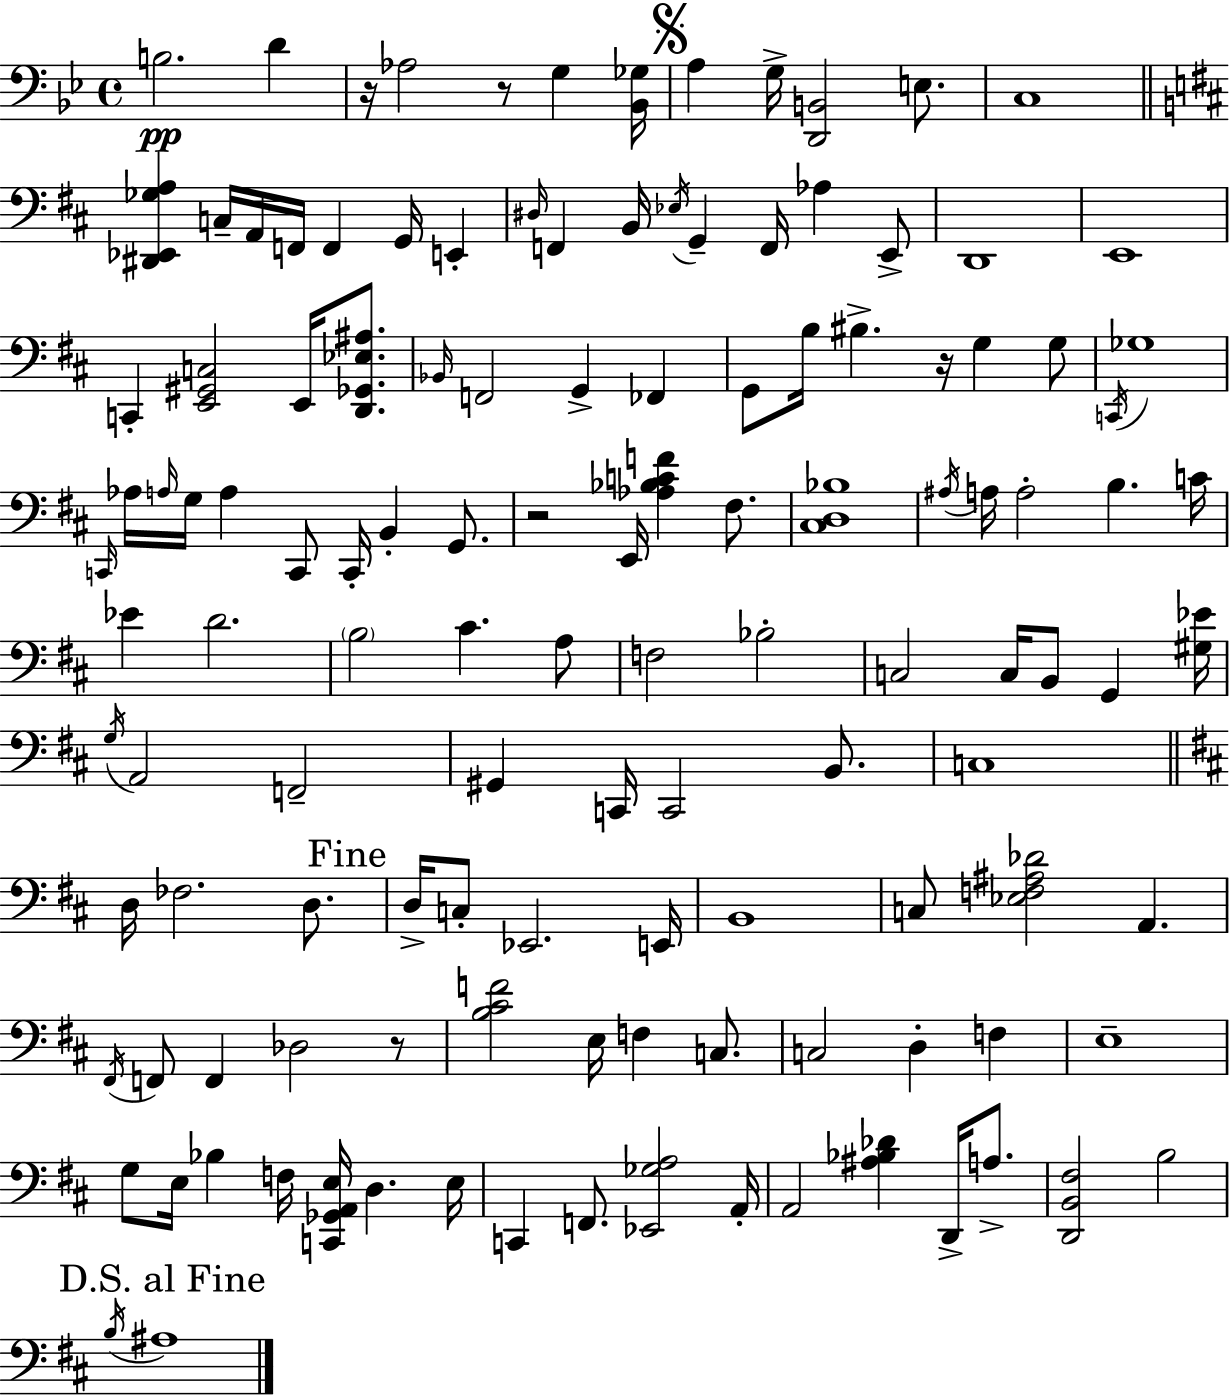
X:1
T:
M:C
L:1/8
K:Gm clef=bass
!pp!=B,6 D2 | z/2 _A,4 z G,2 [B,,_G,]/2 !segno!| A,2 !accent!G,/2 [D,,=B,,]4 =E,3/2 | C,8 ||
K:Bm clef=bass
[^D,,_E,,_G,A,]2 !tenuto!=C,/2 A,,/2 =F,,/2 =F,,2 =G,,/2 .=E,,2 | {^D,/2} =F,,2 B,,/2 {/_E,/2} !tenuto!G,,2 =F,,/2 _A,2 !accent!=E,, | D,,8 | E,,8 |
.=C,,2 [E,,^G,,=C,]4 E,,/2 [D,,_G,,_E,^A,]3/2 | {_B,,/2} =F,,4 !accent!G,,2 _F,,2 | G,, B,/2 !accent!^B,3 z/2 G,2 G, | {/=C,,/2} _G,8 |
{=C,,/2} _A,/2 {=A,/2} G,/2 =A,2 =C,, .=C,,/2 .B,,2 G,,3/2 | z4 E,,/2 [_A,_B,=C=F]2 ^F,3/2 | [C,D,_B,]8 | {/^A,/2} =A,/2 .=A,4 B,3 =C/2 |
_E2 D6 | B,4 C3 A, | =F,4 ._B,4 | =C,4 =C,/2 B,, G,,2 [^G,_E]/2 |
{/G,/2} A,,4 !tenuto!=F,,4 | ^G,,2 =C,,/2 =C,,4 B,,3/2 | =C,8 ||
K:Bm clef=bass
D,/2 _F,6 D,3/2 "^Fine"| !accent!D,/2 .=C, _E,,6 =E,,/2 | B,,8 | =C, [_E,=F,^A,_D]4 =A,,3 |
{/F,,/2} =F,, =F,,2 _D,4 z | [B,C=F]4 E,/2 =F,2 =C,3/2 | =C,4 .D,2 =F,2 | !tenuto!E,8 |
G, E,/2 _B,2 =F,/2 [=C,,_G,,A,,E,]/2 D,3 E,/2 | =C,,2 =F,,3/2 [_E,,_G,A,]4 .A,,/2 | A,,4 [^A,_B,_D]2 !accent!=D,,/2 !accent!=A,3/2 | [D,,B,,F,]4 B,4 |
{/B,/2} ^A,8 "^D.S. al Fine"|]